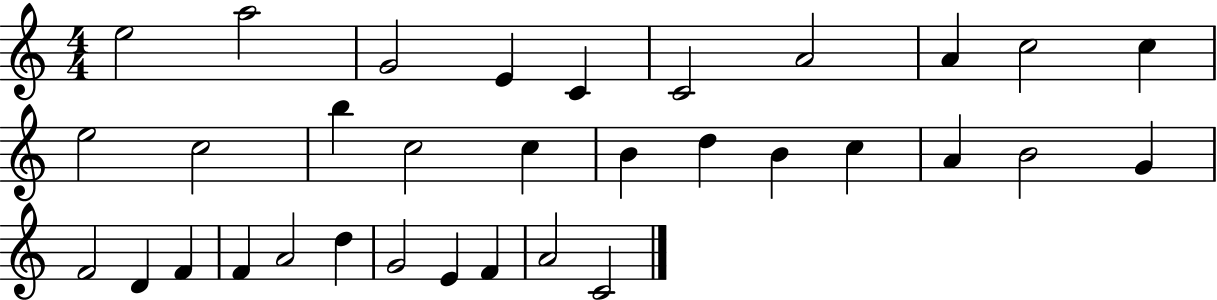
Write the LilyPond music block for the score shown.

{
  \clef treble
  \numericTimeSignature
  \time 4/4
  \key c \major
  e''2 a''2 | g'2 e'4 c'4 | c'2 a'2 | a'4 c''2 c''4 | \break e''2 c''2 | b''4 c''2 c''4 | b'4 d''4 b'4 c''4 | a'4 b'2 g'4 | \break f'2 d'4 f'4 | f'4 a'2 d''4 | g'2 e'4 f'4 | a'2 c'2 | \break \bar "|."
}